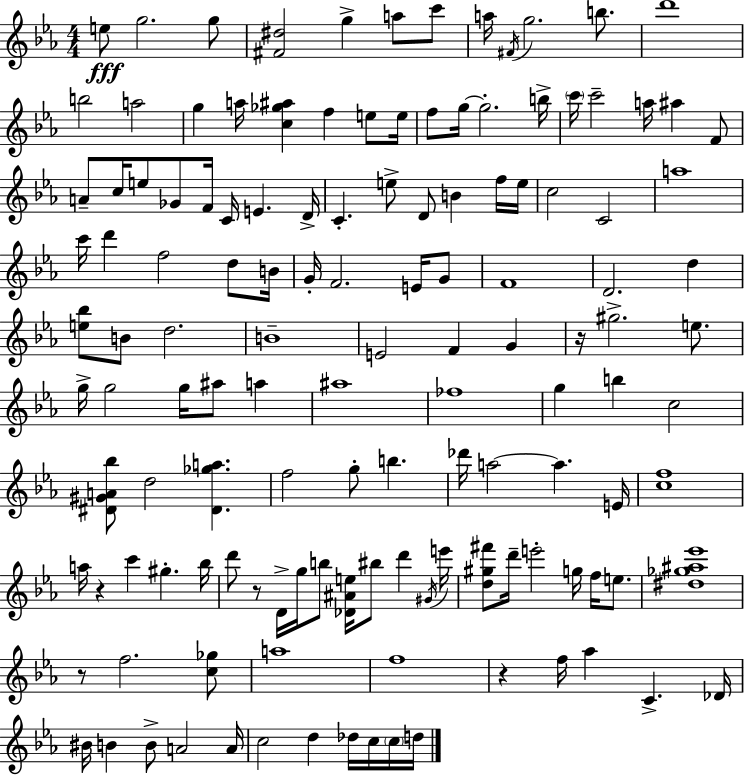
E5/e G5/h. G5/e [F#4,D#5]/h G5/q A5/e C6/e A5/s {F#4/s} G5/h. B5/e. D6/w B5/h A5/h G5/q A5/s [C5,Gb5,A#5]/q F5/q E5/e E5/s F5/e G5/s G5/h. B5/s C6/s C6/h A5/s A#5/q F4/e A4/e C5/s E5/e Gb4/e F4/s C4/s E4/q. D4/s C4/q. E5/e D4/e B4/q F5/s E5/s C5/h C4/h A5/w C6/s D6/q F5/h D5/e B4/s G4/s F4/h. E4/s G4/e F4/w D4/h. D5/q [E5,Bb5]/e B4/e D5/h. B4/w E4/h F4/q G4/q R/s G#5/h. E5/e. G5/s G5/h G5/s A#5/e A5/q A#5/w Fb5/w G5/q B5/q C5/h [D#4,G#4,A4,Bb5]/e D5/h [D#4,Gb5,A5]/q. F5/h G5/e B5/q. Db6/s A5/h A5/q. E4/s [C5,F5]/w A5/s R/q C6/q G#5/q. Bb5/s D6/e R/e D4/s G5/s B5/e [Db4,A#4,E5]/s B#5/e D6/q {G#4/s} E6/s [D5,G#5,F#6]/e D6/s E6/h G5/s F5/s E5/e. [D#5,Gb5,A#5,Eb6]/w R/e F5/h. [C5,Gb5]/e A5/w F5/w R/q F5/s Ab5/q C4/q. Db4/s B#4/s B4/q B4/e A4/h A4/s C5/h D5/q Db5/s C5/s C5/s D5/s